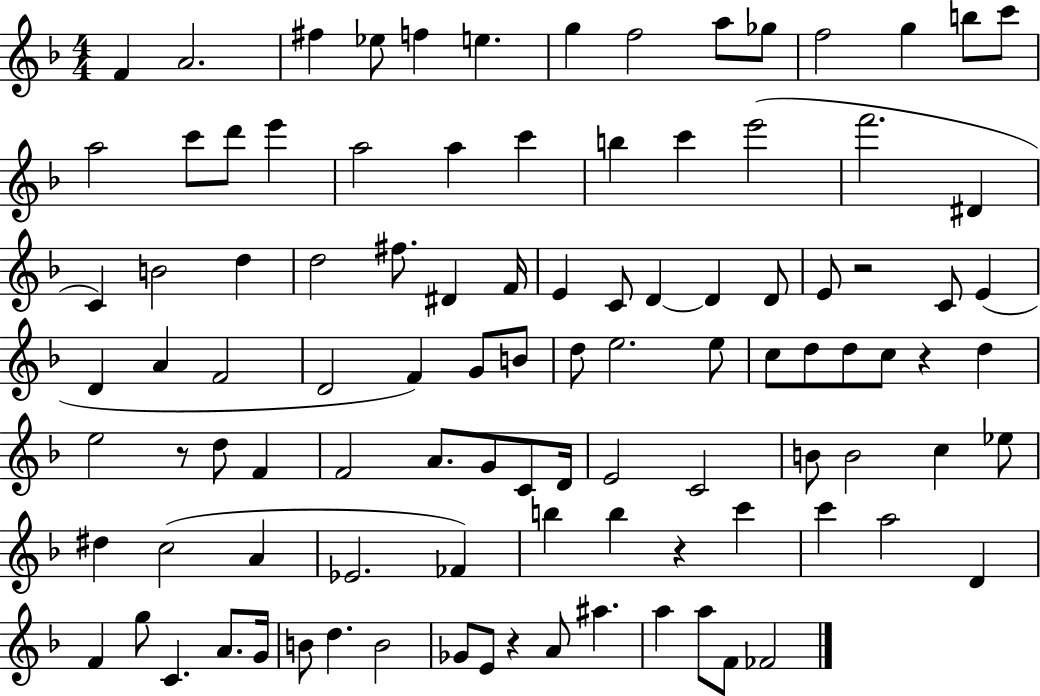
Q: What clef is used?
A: treble